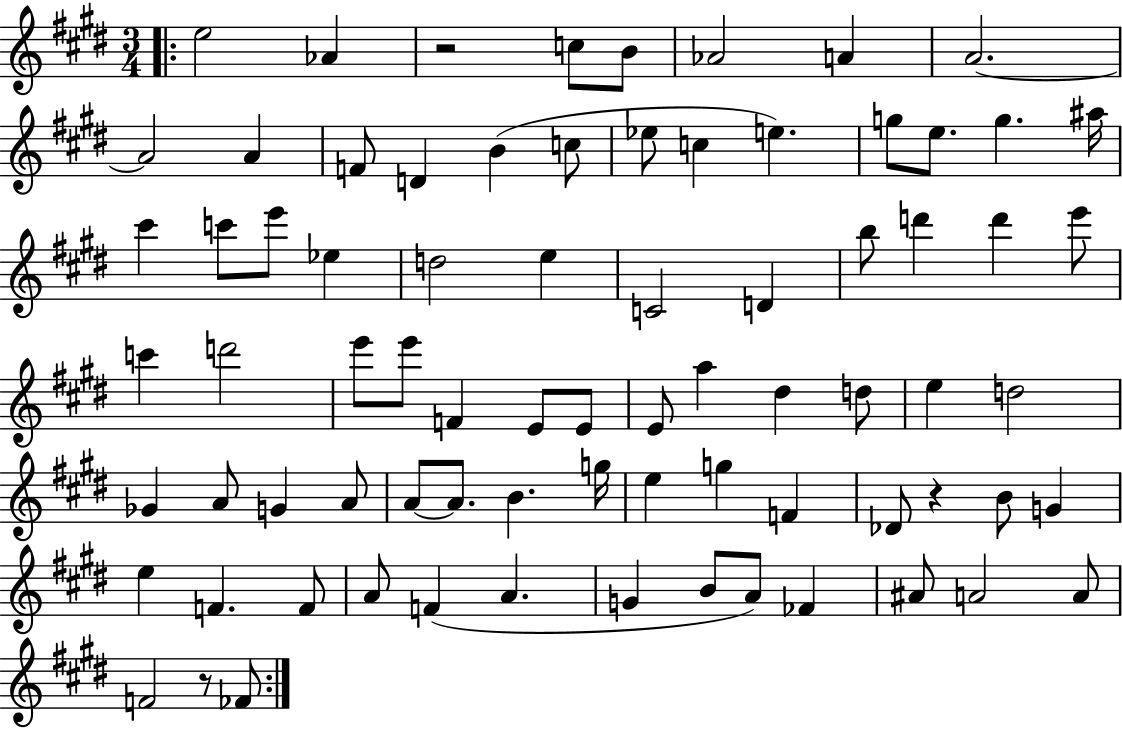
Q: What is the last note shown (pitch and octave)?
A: Fb4